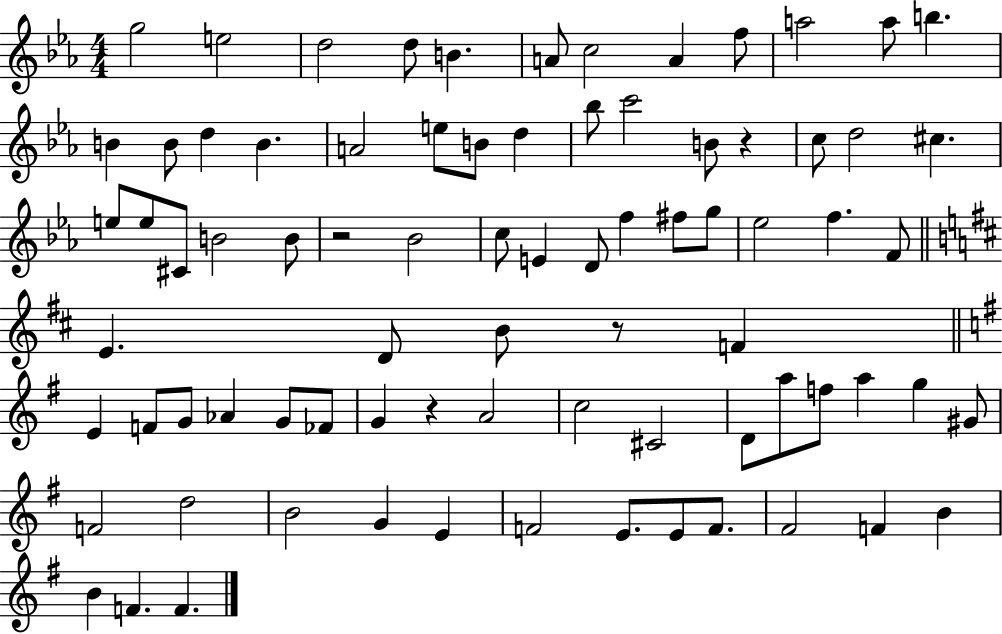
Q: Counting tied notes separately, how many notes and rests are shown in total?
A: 80